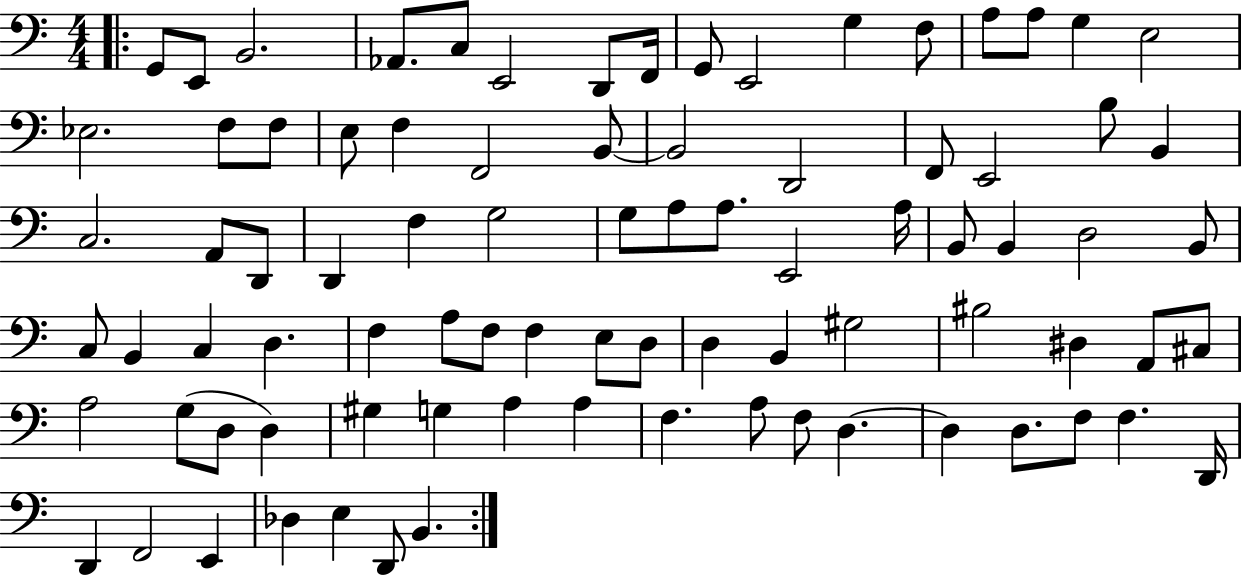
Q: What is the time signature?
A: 4/4